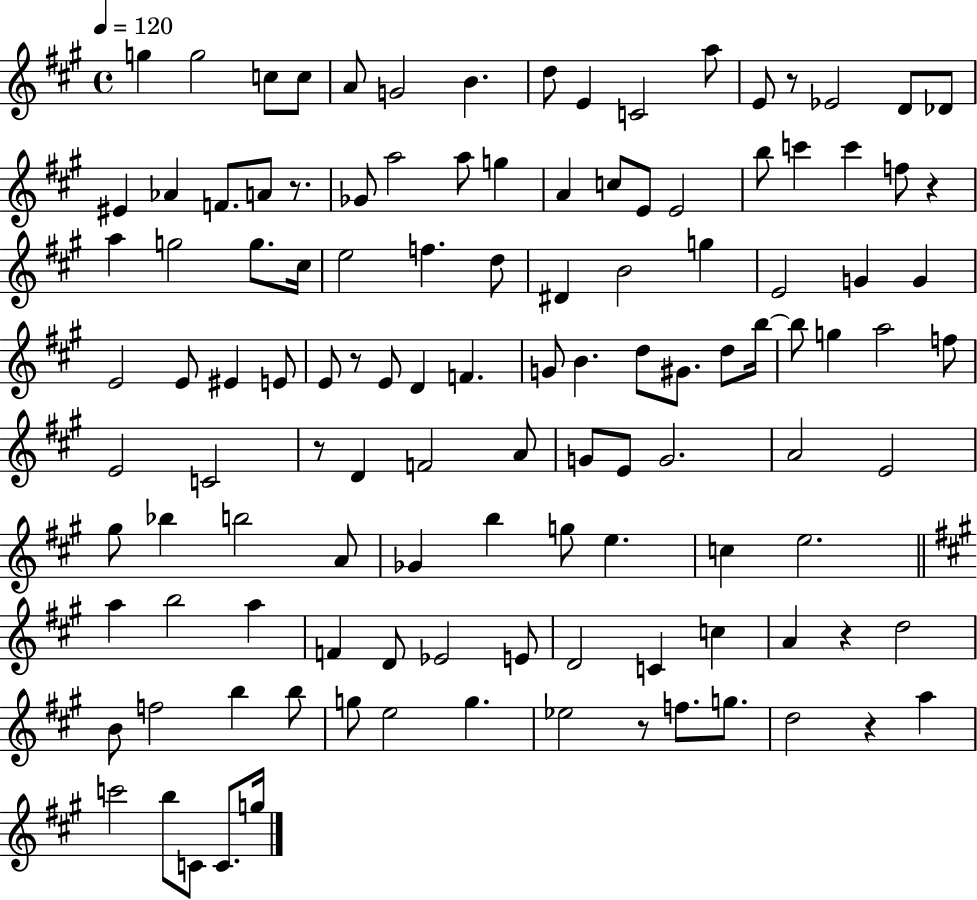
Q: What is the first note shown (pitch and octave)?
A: G5